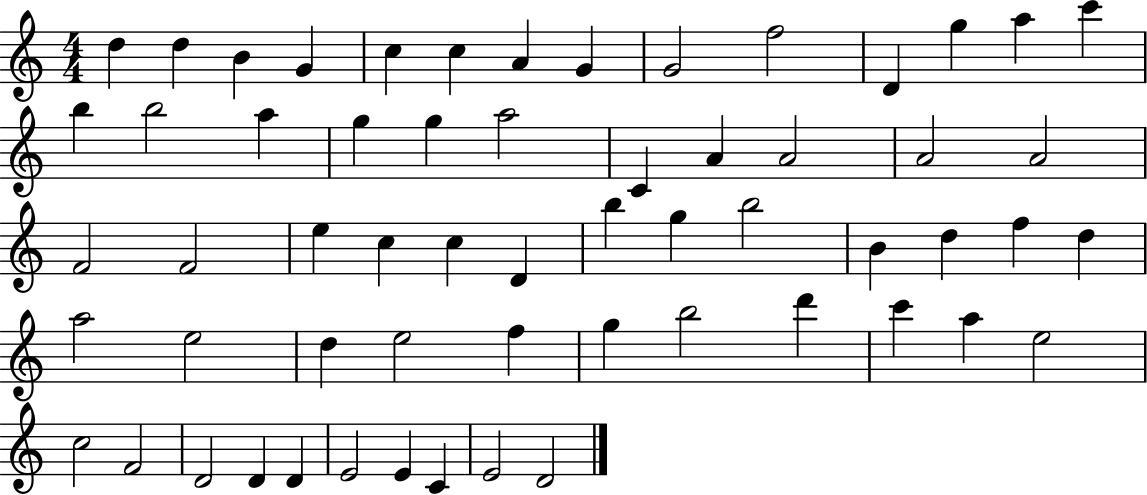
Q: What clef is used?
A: treble